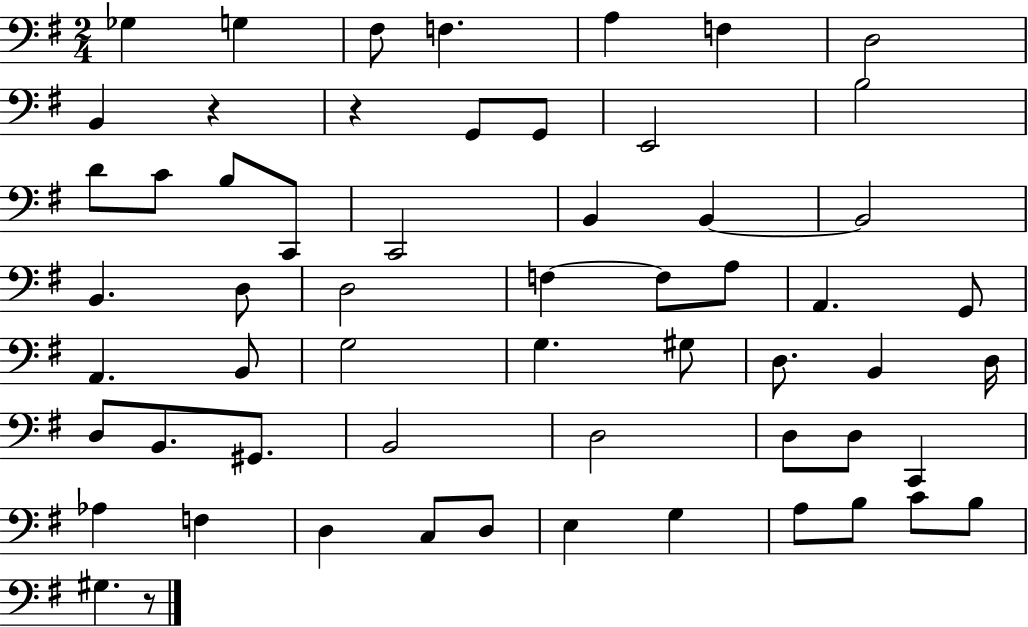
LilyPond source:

{
  \clef bass
  \numericTimeSignature
  \time 2/4
  \key g \major
  ges4 g4 | fis8 f4. | a4 f4 | d2 | \break b,4 r4 | r4 g,8 g,8 | e,2 | b2 | \break d'8 c'8 b8 c,8 | c,2 | b,4 b,4~ | b,2 | \break b,4. d8 | d2 | f4~ f8 a8 | a,4. g,8 | \break a,4. b,8 | g2 | g4. gis8 | d8. b,4 d16 | \break d8 b,8. gis,8. | b,2 | d2 | d8 d8 c,4 | \break aes4 f4 | d4 c8 d8 | e4 g4 | a8 b8 c'8 b8 | \break gis4. r8 | \bar "|."
}